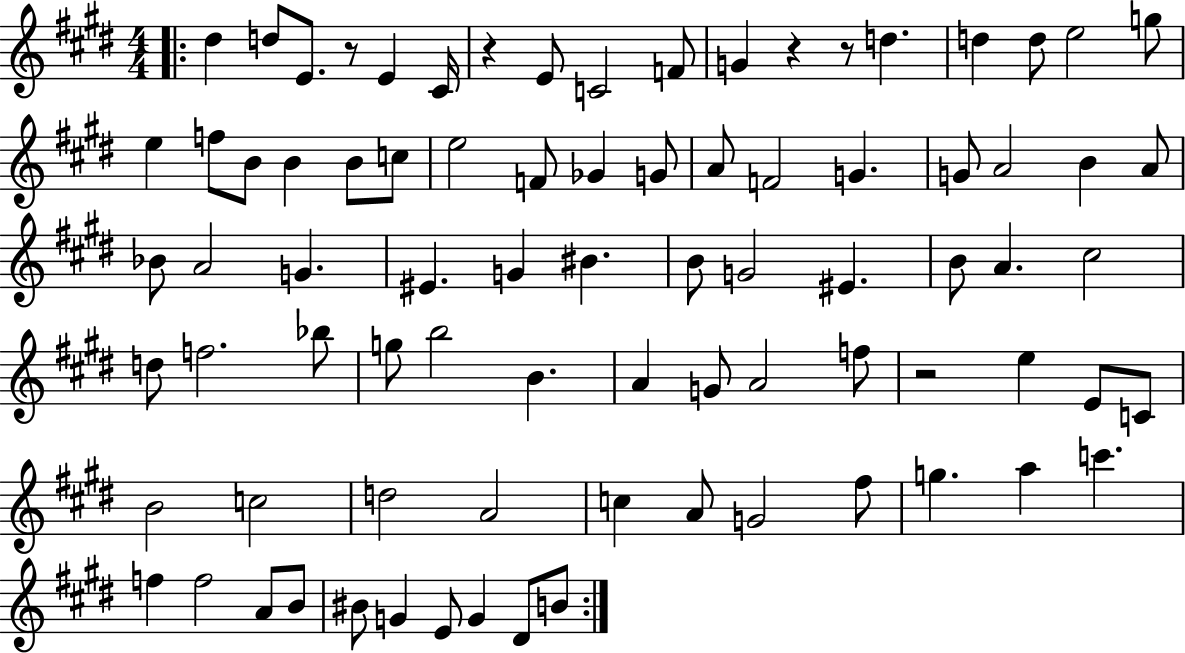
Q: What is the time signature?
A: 4/4